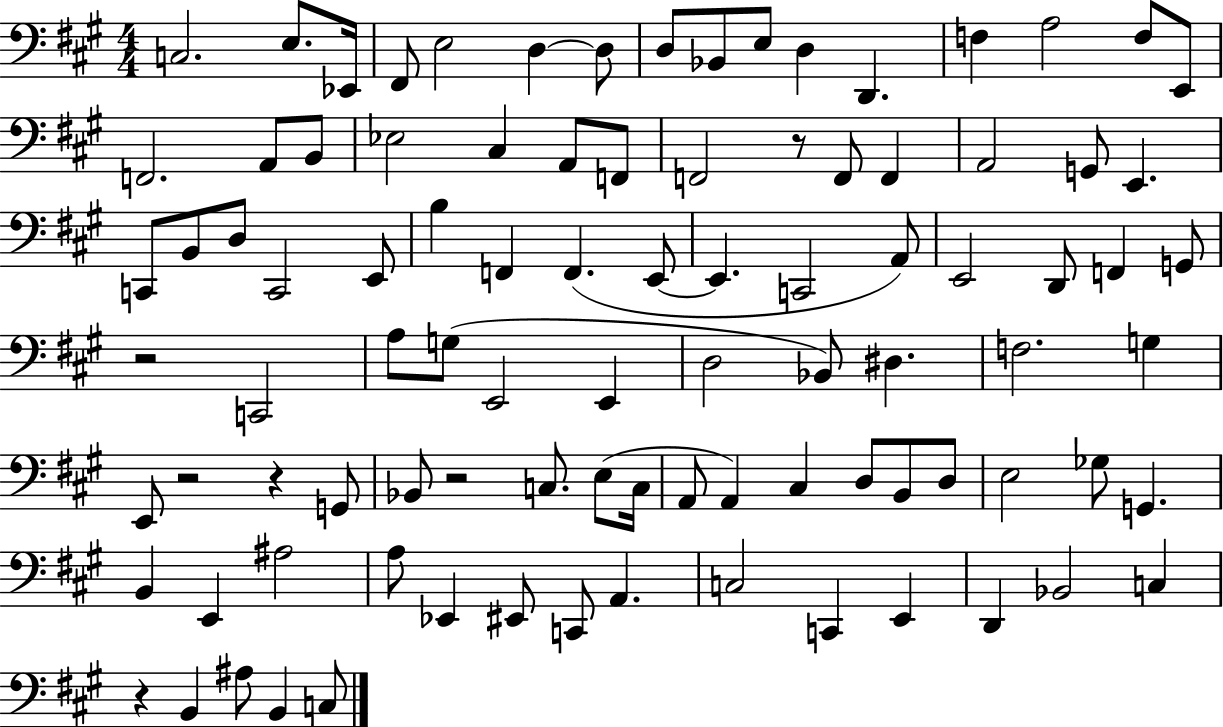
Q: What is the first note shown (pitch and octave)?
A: C3